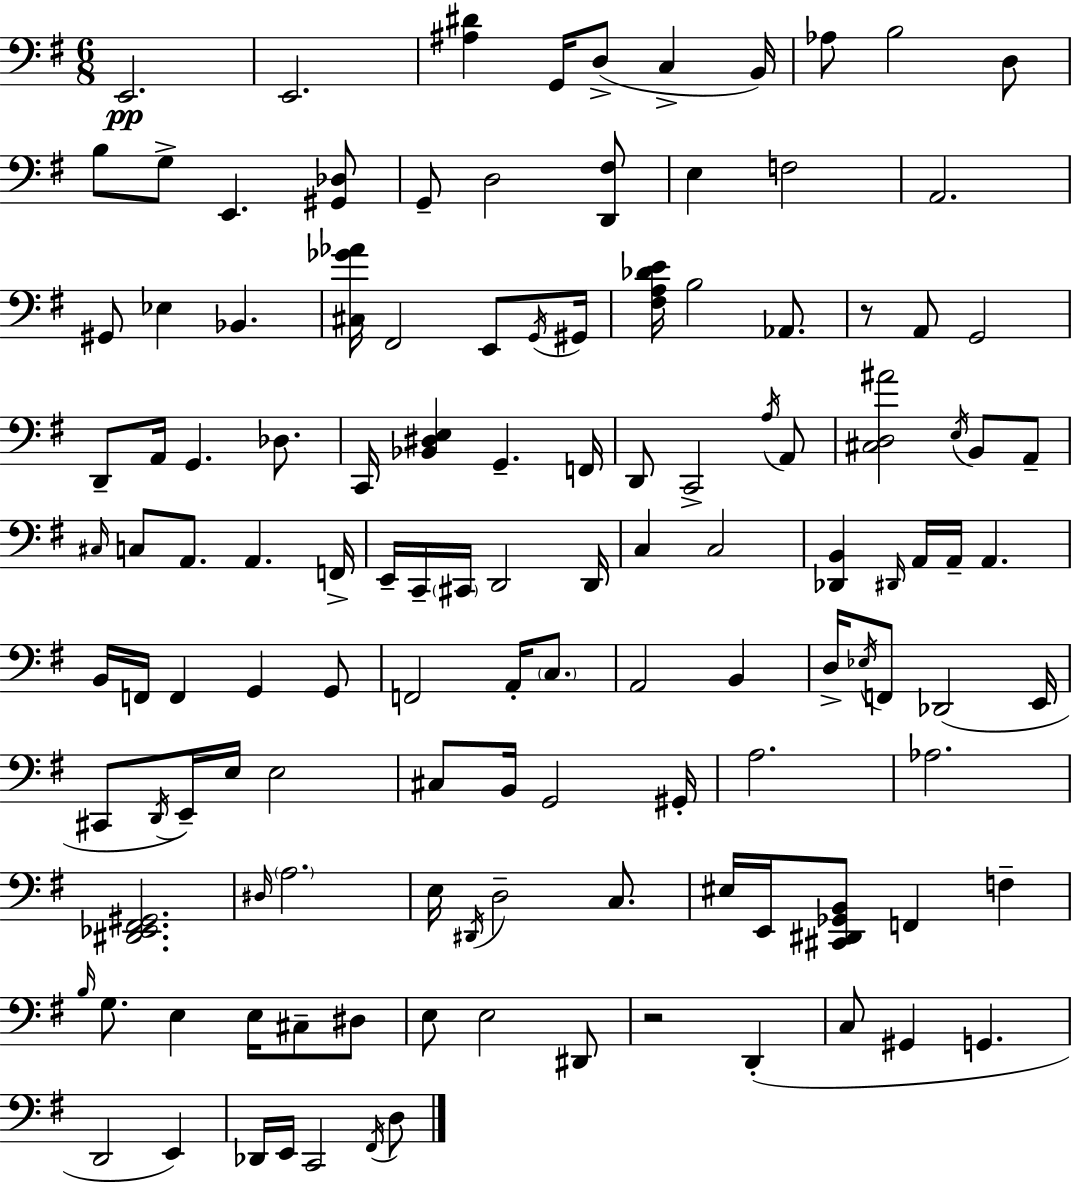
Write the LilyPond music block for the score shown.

{
  \clef bass
  \numericTimeSignature
  \time 6/8
  \key e \minor
  e,2.\pp | e,2. | <ais dis'>4 g,16 d8->( c4-> b,16) | aes8 b2 d8 | \break b8 g8-> e,4. <gis, des>8 | g,8-- d2 <d, fis>8 | e4 f2 | a,2. | \break gis,8 ees4 bes,4. | <cis ges' aes'>16 fis,2 e,8 \acciaccatura { g,16 } gis,16 | <fis a des' e'>16 b2 aes,8. | r8 a,8 g,2 | \break d,8-- a,16 g,4. des8. | c,16 <bes, dis e>4 g,4.-- f,16 | d,8 c,2-> \acciaccatura { a16 } a,8 | <cis d ais'>2 \acciaccatura { e16 } b,8 a,8-- | \break \grace { cis16 } c8 a,8. a,4. f,16-> | e,16-- c,16-- \parenthesize cis,16 d,2 d,16 | c4 c2 | <des, b,>4 \grace { dis,16 } a,16 a,16-- a,4. | \break b,16 f,16 f,4 g,4 g,8 | f,2 a,16-. \parenthesize c8. | a,2 b,4 | d16-> \acciaccatura { ees16 } f,8 des,2( e,16 | \break cis,8 \acciaccatura { d,16 }) e,16-- e16 e2 | cis8 b,16 g,2 gis,16-. | a2. | aes2. | \break <dis, ees, fis, gis,>2. | \grace { dis16 } \parenthesize a2. | e16 \acciaccatura { dis,16 } d2-- c8. | eis16 e,16 <cis, dis, ges, b,>8 f,4 f4-- | \break \grace { b16 } g8. e4 e16 cis8-- dis8 | e8 e2 dis,8 | r2 d,4-.( | c8 gis,4 g,4. | \break d,2 e,4) | des,16 e,16 c,2 \acciaccatura { fis,16 } d8 | \bar "|."
}